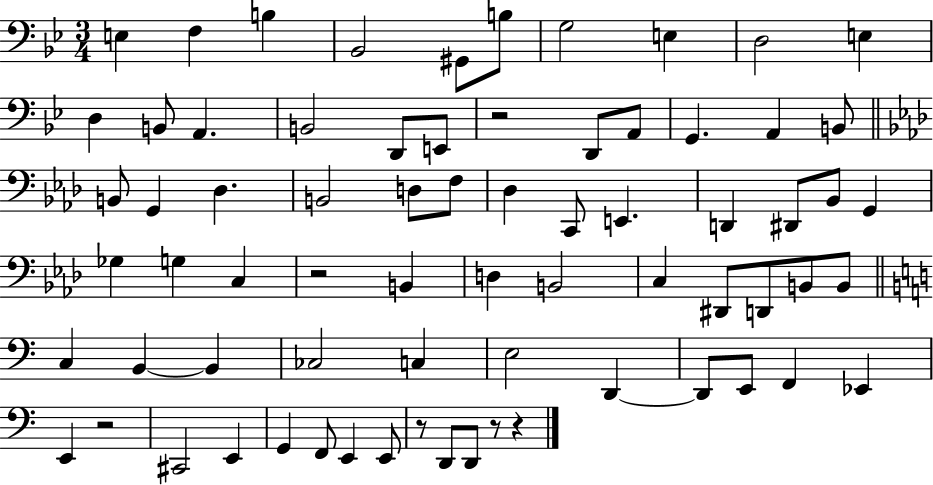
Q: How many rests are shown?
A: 6